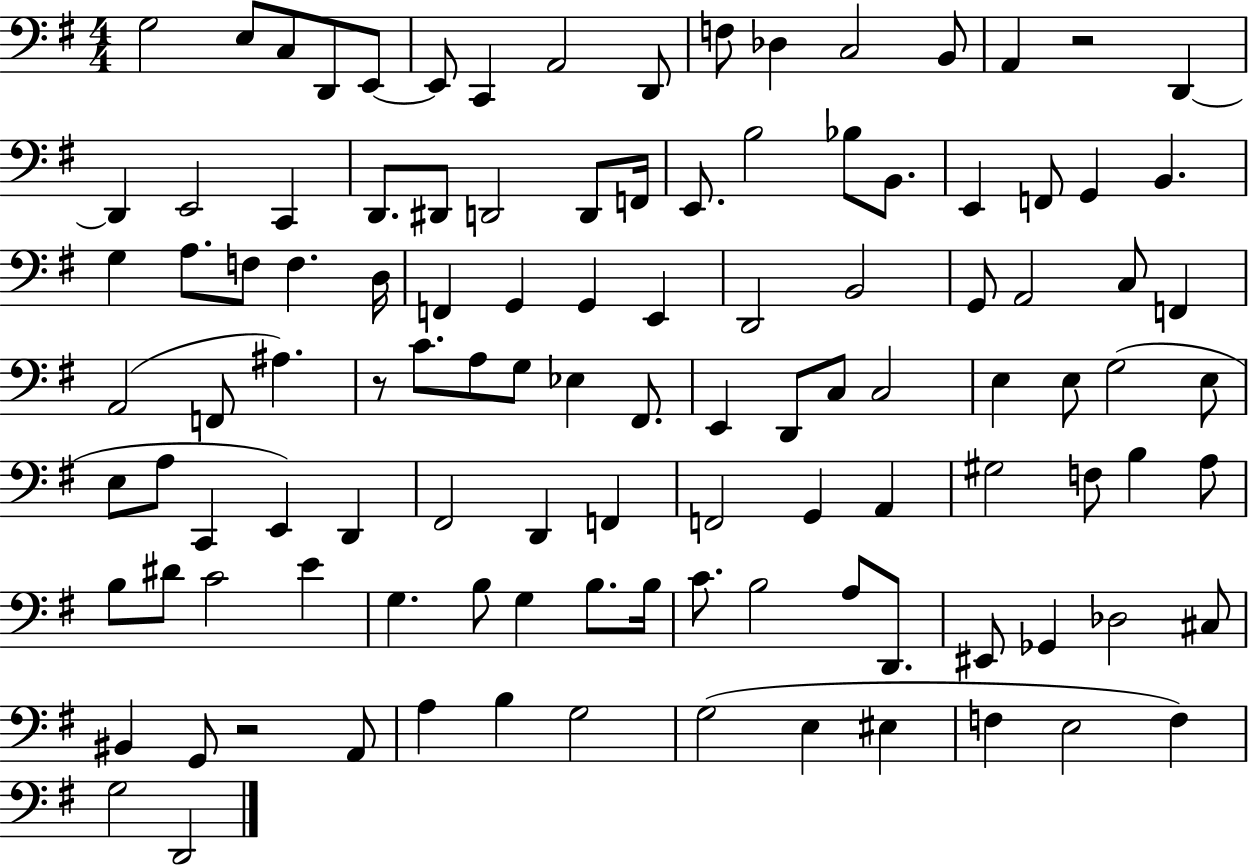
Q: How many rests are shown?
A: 3